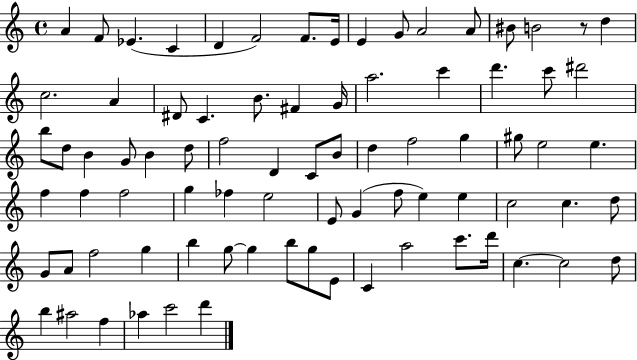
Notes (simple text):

A4/q F4/e Eb4/q. C4/q D4/q F4/h F4/e. E4/s E4/q G4/e A4/h A4/e B#4/e B4/h R/e D5/q C5/h. A4/q D#4/e C4/q. B4/e. F#4/q G4/s A5/h. C6/q D6/q. C6/e D#6/h B5/e D5/e B4/q G4/e B4/q D5/e F5/h D4/q C4/e B4/e D5/q F5/h G5/q G#5/e E5/h E5/q. F5/q F5/q F5/h G5/q Fb5/q E5/h E4/e G4/q F5/e E5/q E5/q C5/h C5/q. D5/e G4/e A4/e F5/h G5/q B5/q G5/e G5/q B5/e G5/e E4/e C4/q A5/h C6/e. D6/s C5/q. C5/h D5/e B5/q A#5/h F5/q Ab5/q C6/h D6/q